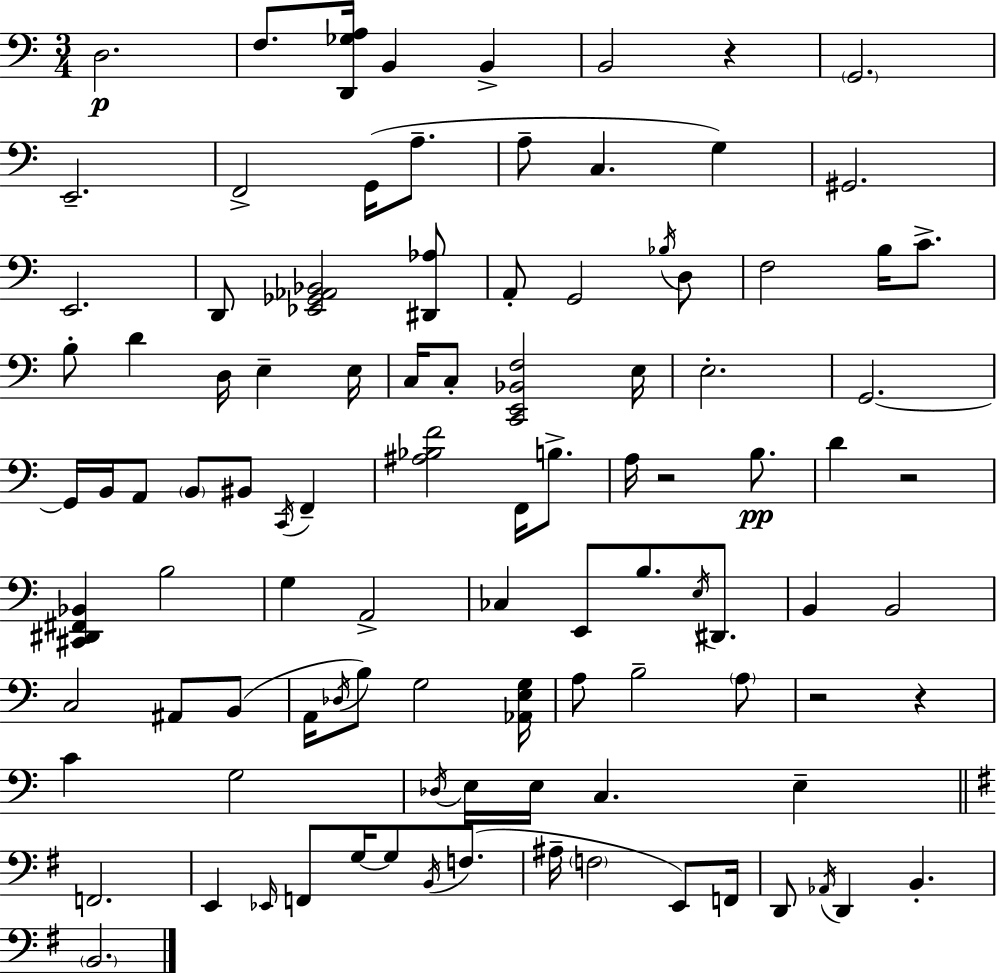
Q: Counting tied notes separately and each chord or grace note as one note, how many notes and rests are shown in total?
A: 101